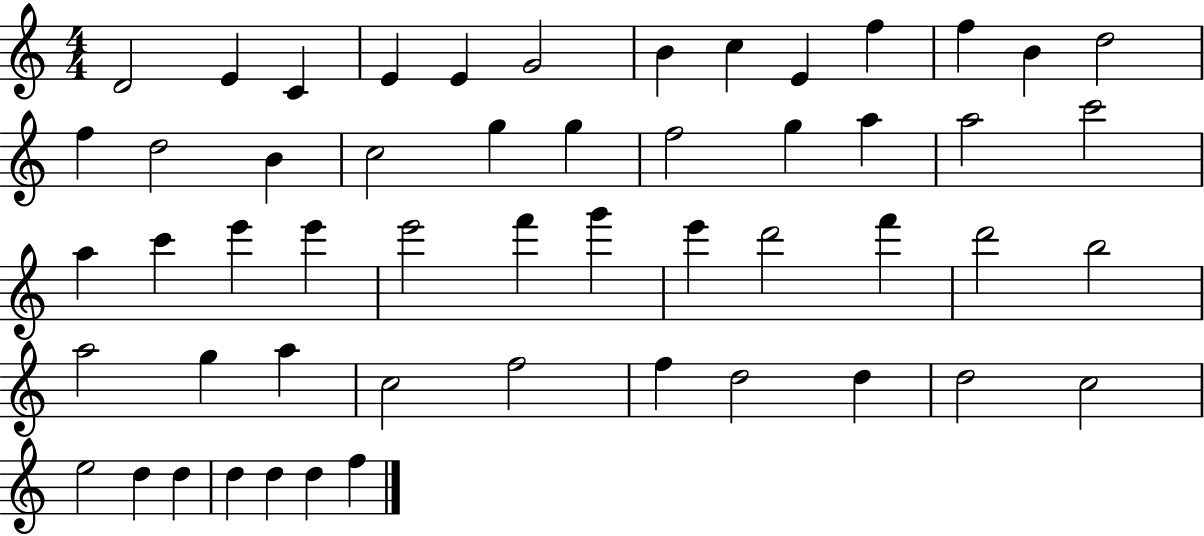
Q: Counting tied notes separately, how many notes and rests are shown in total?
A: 53